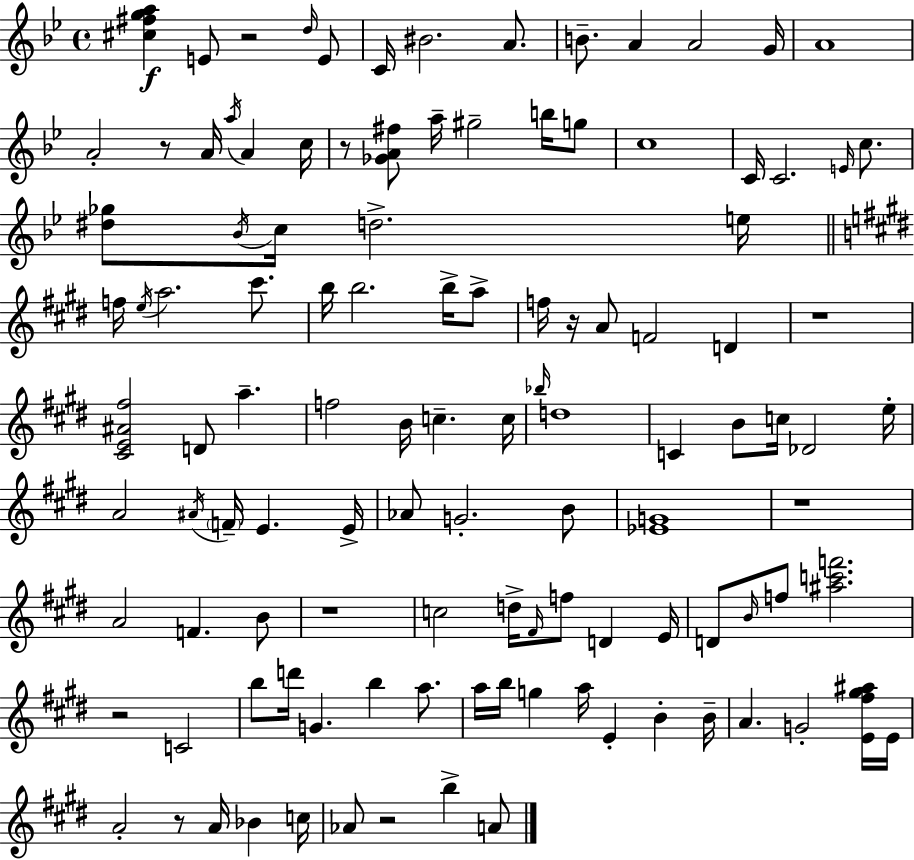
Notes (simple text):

[C#5,F#5,G5,A5]/q E4/e R/h {D5/s} E4/e C4/s B#4/h. A4/e. B4/e. A4/q A4/h G4/s A4/w A4/h R/e A4/s {A5/s} A4/q C5/s R/e [Gb4,A4,F#5]/e A5/s G#5/h B5/s G5/e C5/w C4/s C4/h. {E4/s} C5/e. [D#5,Gb5]/e {Bb4/s} C5/s D5/h. E5/s F5/s {E5/s} A5/h. C#6/e. B5/s B5/h. B5/s A5/e F5/s R/s A4/e F4/h D4/q R/w [C#4,E4,A#4,F#5]/h D4/e A5/q. F5/h B4/s C5/q. C5/s {Bb5/s} D5/w C4/q B4/e C5/s Db4/h E5/s A4/h {A#4/s} F4/s E4/q. E4/s Ab4/e G4/h. B4/e [Eb4,G4]/w R/w A4/h F4/q. B4/e R/w C5/h D5/s {F#4/s} F5/e D4/q E4/s D4/e {B4/s} F5/e [A#5,C6,F6]/h. R/h C4/h B5/e D6/s G4/q. B5/q A5/e. A5/s B5/s G5/q A5/s E4/q B4/q B4/s A4/q. G4/h [E4,F#5,G#5,A#5]/s E4/s A4/h R/e A4/s Bb4/q C5/s Ab4/e R/h B5/q A4/e